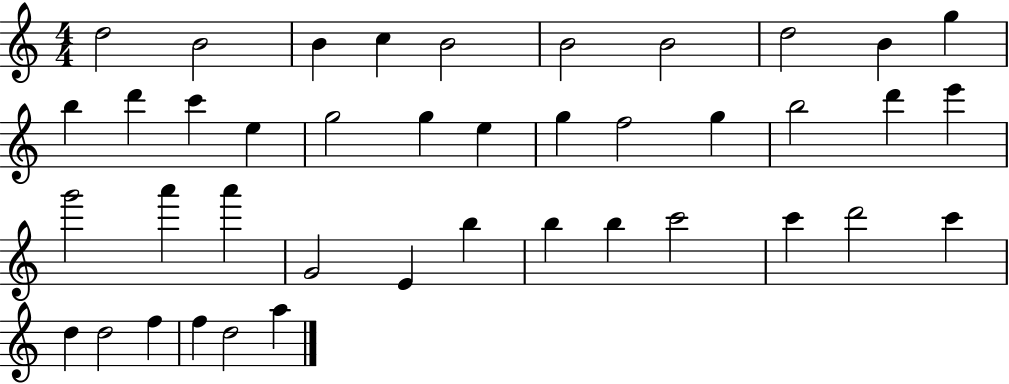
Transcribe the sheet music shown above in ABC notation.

X:1
T:
M:4/4
L:1/8
K:C
d4 B4 | B2 c2 B4 | B4 B4 | d4 B2 g2 |
b2 d'2 c'2 e2 | g4 g2 e2 | g2 f4 g2 | b4 d'2 e'2 |
g'4 a'2 a'2 | G4 E2 b2 | b2 b2 c'4 | c'2 d'4 c'2 |
d2 d4 f2 | f2 d4 a2 |]